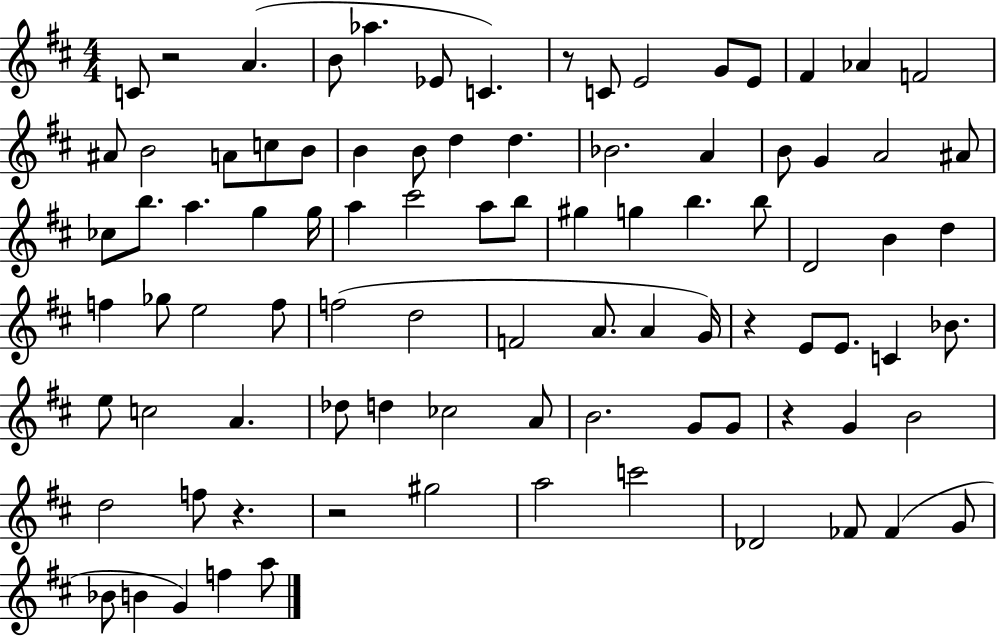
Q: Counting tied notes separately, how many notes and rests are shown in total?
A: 90